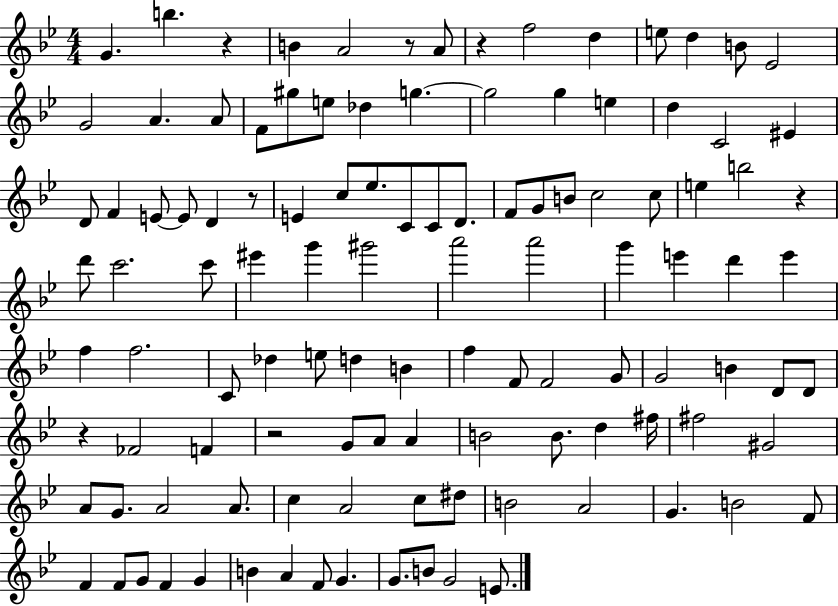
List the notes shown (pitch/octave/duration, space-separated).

G4/q. B5/q. R/q B4/q A4/h R/e A4/e R/q F5/h D5/q E5/e D5/q B4/e Eb4/h G4/h A4/q. A4/e F4/e G#5/e E5/e Db5/q G5/q. G5/h G5/q E5/q D5/q C4/h E#4/q D4/e F4/q E4/e E4/e D4/q R/e E4/q C5/e Eb5/e. C4/e C4/e D4/e. F4/e G4/e B4/e C5/h C5/e E5/q B5/h R/q D6/e C6/h. C6/e E#6/q G6/q G#6/h A6/h A6/h G6/q E6/q D6/q E6/q F5/q F5/h. C4/e Db5/q E5/e D5/q B4/q F5/q F4/e F4/h G4/e G4/h B4/q D4/e D4/e R/q Fb4/h F4/q R/h G4/e A4/e A4/q B4/h B4/e. D5/q F#5/s F#5/h G#4/h A4/e G4/e. A4/h A4/e. C5/q A4/h C5/e D#5/e B4/h A4/h G4/q. B4/h F4/e F4/q F4/e G4/e F4/q G4/q B4/q A4/q F4/e G4/q. G4/e. B4/e G4/h E4/e.